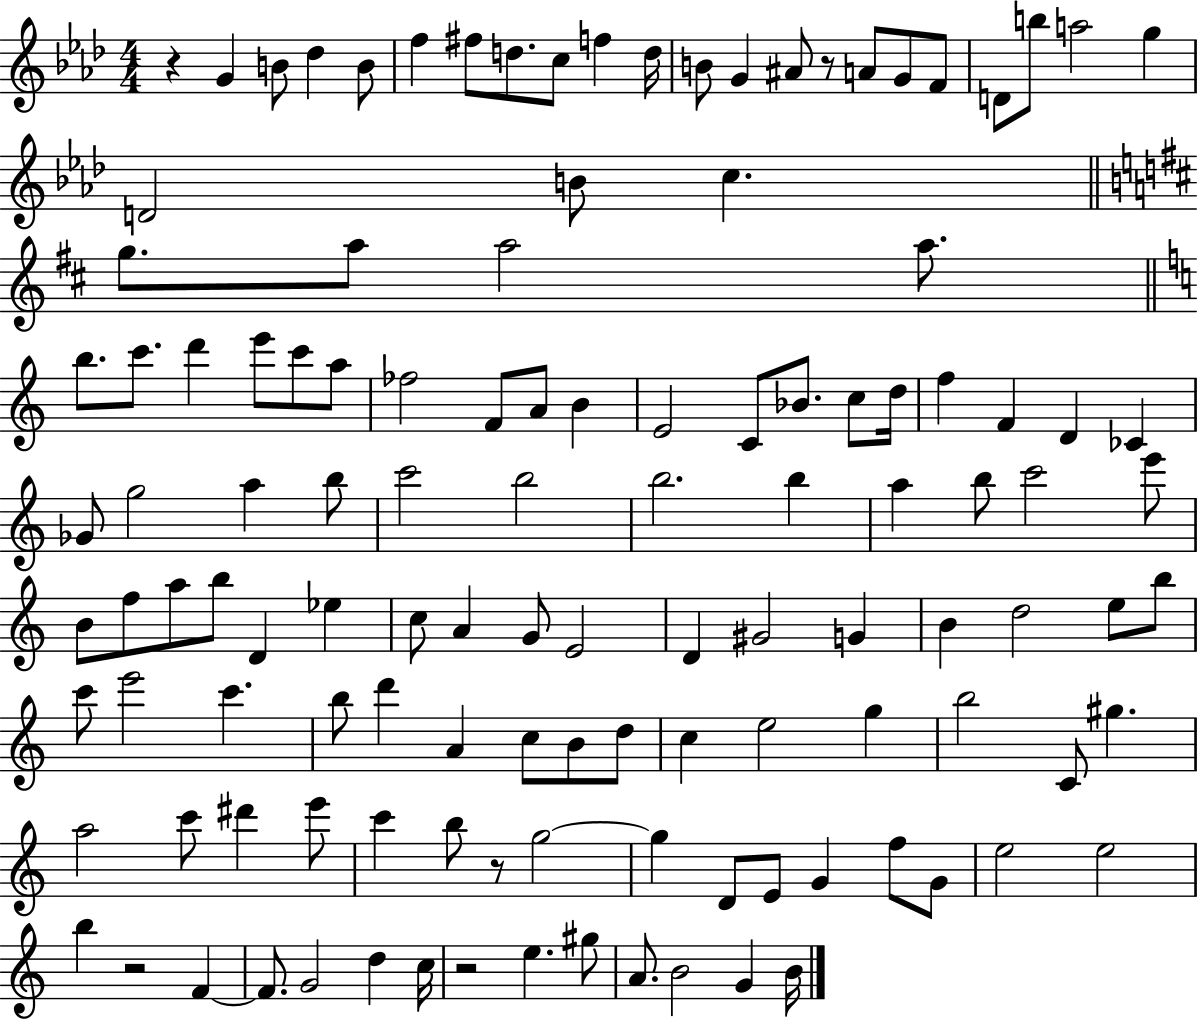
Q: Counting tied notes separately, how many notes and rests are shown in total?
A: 122